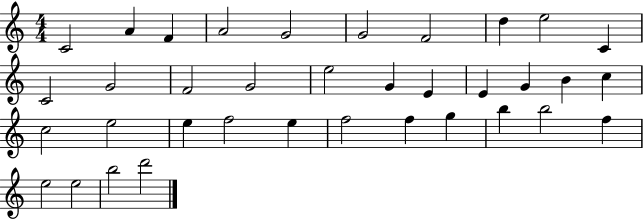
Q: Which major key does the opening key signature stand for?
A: C major